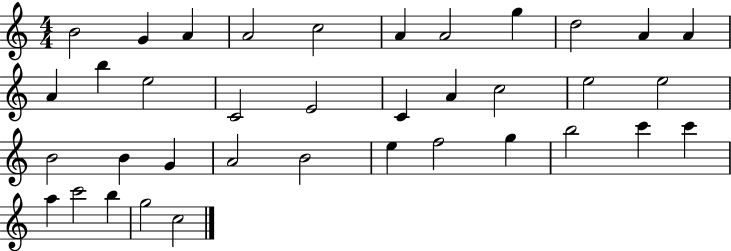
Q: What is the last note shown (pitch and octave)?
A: C5